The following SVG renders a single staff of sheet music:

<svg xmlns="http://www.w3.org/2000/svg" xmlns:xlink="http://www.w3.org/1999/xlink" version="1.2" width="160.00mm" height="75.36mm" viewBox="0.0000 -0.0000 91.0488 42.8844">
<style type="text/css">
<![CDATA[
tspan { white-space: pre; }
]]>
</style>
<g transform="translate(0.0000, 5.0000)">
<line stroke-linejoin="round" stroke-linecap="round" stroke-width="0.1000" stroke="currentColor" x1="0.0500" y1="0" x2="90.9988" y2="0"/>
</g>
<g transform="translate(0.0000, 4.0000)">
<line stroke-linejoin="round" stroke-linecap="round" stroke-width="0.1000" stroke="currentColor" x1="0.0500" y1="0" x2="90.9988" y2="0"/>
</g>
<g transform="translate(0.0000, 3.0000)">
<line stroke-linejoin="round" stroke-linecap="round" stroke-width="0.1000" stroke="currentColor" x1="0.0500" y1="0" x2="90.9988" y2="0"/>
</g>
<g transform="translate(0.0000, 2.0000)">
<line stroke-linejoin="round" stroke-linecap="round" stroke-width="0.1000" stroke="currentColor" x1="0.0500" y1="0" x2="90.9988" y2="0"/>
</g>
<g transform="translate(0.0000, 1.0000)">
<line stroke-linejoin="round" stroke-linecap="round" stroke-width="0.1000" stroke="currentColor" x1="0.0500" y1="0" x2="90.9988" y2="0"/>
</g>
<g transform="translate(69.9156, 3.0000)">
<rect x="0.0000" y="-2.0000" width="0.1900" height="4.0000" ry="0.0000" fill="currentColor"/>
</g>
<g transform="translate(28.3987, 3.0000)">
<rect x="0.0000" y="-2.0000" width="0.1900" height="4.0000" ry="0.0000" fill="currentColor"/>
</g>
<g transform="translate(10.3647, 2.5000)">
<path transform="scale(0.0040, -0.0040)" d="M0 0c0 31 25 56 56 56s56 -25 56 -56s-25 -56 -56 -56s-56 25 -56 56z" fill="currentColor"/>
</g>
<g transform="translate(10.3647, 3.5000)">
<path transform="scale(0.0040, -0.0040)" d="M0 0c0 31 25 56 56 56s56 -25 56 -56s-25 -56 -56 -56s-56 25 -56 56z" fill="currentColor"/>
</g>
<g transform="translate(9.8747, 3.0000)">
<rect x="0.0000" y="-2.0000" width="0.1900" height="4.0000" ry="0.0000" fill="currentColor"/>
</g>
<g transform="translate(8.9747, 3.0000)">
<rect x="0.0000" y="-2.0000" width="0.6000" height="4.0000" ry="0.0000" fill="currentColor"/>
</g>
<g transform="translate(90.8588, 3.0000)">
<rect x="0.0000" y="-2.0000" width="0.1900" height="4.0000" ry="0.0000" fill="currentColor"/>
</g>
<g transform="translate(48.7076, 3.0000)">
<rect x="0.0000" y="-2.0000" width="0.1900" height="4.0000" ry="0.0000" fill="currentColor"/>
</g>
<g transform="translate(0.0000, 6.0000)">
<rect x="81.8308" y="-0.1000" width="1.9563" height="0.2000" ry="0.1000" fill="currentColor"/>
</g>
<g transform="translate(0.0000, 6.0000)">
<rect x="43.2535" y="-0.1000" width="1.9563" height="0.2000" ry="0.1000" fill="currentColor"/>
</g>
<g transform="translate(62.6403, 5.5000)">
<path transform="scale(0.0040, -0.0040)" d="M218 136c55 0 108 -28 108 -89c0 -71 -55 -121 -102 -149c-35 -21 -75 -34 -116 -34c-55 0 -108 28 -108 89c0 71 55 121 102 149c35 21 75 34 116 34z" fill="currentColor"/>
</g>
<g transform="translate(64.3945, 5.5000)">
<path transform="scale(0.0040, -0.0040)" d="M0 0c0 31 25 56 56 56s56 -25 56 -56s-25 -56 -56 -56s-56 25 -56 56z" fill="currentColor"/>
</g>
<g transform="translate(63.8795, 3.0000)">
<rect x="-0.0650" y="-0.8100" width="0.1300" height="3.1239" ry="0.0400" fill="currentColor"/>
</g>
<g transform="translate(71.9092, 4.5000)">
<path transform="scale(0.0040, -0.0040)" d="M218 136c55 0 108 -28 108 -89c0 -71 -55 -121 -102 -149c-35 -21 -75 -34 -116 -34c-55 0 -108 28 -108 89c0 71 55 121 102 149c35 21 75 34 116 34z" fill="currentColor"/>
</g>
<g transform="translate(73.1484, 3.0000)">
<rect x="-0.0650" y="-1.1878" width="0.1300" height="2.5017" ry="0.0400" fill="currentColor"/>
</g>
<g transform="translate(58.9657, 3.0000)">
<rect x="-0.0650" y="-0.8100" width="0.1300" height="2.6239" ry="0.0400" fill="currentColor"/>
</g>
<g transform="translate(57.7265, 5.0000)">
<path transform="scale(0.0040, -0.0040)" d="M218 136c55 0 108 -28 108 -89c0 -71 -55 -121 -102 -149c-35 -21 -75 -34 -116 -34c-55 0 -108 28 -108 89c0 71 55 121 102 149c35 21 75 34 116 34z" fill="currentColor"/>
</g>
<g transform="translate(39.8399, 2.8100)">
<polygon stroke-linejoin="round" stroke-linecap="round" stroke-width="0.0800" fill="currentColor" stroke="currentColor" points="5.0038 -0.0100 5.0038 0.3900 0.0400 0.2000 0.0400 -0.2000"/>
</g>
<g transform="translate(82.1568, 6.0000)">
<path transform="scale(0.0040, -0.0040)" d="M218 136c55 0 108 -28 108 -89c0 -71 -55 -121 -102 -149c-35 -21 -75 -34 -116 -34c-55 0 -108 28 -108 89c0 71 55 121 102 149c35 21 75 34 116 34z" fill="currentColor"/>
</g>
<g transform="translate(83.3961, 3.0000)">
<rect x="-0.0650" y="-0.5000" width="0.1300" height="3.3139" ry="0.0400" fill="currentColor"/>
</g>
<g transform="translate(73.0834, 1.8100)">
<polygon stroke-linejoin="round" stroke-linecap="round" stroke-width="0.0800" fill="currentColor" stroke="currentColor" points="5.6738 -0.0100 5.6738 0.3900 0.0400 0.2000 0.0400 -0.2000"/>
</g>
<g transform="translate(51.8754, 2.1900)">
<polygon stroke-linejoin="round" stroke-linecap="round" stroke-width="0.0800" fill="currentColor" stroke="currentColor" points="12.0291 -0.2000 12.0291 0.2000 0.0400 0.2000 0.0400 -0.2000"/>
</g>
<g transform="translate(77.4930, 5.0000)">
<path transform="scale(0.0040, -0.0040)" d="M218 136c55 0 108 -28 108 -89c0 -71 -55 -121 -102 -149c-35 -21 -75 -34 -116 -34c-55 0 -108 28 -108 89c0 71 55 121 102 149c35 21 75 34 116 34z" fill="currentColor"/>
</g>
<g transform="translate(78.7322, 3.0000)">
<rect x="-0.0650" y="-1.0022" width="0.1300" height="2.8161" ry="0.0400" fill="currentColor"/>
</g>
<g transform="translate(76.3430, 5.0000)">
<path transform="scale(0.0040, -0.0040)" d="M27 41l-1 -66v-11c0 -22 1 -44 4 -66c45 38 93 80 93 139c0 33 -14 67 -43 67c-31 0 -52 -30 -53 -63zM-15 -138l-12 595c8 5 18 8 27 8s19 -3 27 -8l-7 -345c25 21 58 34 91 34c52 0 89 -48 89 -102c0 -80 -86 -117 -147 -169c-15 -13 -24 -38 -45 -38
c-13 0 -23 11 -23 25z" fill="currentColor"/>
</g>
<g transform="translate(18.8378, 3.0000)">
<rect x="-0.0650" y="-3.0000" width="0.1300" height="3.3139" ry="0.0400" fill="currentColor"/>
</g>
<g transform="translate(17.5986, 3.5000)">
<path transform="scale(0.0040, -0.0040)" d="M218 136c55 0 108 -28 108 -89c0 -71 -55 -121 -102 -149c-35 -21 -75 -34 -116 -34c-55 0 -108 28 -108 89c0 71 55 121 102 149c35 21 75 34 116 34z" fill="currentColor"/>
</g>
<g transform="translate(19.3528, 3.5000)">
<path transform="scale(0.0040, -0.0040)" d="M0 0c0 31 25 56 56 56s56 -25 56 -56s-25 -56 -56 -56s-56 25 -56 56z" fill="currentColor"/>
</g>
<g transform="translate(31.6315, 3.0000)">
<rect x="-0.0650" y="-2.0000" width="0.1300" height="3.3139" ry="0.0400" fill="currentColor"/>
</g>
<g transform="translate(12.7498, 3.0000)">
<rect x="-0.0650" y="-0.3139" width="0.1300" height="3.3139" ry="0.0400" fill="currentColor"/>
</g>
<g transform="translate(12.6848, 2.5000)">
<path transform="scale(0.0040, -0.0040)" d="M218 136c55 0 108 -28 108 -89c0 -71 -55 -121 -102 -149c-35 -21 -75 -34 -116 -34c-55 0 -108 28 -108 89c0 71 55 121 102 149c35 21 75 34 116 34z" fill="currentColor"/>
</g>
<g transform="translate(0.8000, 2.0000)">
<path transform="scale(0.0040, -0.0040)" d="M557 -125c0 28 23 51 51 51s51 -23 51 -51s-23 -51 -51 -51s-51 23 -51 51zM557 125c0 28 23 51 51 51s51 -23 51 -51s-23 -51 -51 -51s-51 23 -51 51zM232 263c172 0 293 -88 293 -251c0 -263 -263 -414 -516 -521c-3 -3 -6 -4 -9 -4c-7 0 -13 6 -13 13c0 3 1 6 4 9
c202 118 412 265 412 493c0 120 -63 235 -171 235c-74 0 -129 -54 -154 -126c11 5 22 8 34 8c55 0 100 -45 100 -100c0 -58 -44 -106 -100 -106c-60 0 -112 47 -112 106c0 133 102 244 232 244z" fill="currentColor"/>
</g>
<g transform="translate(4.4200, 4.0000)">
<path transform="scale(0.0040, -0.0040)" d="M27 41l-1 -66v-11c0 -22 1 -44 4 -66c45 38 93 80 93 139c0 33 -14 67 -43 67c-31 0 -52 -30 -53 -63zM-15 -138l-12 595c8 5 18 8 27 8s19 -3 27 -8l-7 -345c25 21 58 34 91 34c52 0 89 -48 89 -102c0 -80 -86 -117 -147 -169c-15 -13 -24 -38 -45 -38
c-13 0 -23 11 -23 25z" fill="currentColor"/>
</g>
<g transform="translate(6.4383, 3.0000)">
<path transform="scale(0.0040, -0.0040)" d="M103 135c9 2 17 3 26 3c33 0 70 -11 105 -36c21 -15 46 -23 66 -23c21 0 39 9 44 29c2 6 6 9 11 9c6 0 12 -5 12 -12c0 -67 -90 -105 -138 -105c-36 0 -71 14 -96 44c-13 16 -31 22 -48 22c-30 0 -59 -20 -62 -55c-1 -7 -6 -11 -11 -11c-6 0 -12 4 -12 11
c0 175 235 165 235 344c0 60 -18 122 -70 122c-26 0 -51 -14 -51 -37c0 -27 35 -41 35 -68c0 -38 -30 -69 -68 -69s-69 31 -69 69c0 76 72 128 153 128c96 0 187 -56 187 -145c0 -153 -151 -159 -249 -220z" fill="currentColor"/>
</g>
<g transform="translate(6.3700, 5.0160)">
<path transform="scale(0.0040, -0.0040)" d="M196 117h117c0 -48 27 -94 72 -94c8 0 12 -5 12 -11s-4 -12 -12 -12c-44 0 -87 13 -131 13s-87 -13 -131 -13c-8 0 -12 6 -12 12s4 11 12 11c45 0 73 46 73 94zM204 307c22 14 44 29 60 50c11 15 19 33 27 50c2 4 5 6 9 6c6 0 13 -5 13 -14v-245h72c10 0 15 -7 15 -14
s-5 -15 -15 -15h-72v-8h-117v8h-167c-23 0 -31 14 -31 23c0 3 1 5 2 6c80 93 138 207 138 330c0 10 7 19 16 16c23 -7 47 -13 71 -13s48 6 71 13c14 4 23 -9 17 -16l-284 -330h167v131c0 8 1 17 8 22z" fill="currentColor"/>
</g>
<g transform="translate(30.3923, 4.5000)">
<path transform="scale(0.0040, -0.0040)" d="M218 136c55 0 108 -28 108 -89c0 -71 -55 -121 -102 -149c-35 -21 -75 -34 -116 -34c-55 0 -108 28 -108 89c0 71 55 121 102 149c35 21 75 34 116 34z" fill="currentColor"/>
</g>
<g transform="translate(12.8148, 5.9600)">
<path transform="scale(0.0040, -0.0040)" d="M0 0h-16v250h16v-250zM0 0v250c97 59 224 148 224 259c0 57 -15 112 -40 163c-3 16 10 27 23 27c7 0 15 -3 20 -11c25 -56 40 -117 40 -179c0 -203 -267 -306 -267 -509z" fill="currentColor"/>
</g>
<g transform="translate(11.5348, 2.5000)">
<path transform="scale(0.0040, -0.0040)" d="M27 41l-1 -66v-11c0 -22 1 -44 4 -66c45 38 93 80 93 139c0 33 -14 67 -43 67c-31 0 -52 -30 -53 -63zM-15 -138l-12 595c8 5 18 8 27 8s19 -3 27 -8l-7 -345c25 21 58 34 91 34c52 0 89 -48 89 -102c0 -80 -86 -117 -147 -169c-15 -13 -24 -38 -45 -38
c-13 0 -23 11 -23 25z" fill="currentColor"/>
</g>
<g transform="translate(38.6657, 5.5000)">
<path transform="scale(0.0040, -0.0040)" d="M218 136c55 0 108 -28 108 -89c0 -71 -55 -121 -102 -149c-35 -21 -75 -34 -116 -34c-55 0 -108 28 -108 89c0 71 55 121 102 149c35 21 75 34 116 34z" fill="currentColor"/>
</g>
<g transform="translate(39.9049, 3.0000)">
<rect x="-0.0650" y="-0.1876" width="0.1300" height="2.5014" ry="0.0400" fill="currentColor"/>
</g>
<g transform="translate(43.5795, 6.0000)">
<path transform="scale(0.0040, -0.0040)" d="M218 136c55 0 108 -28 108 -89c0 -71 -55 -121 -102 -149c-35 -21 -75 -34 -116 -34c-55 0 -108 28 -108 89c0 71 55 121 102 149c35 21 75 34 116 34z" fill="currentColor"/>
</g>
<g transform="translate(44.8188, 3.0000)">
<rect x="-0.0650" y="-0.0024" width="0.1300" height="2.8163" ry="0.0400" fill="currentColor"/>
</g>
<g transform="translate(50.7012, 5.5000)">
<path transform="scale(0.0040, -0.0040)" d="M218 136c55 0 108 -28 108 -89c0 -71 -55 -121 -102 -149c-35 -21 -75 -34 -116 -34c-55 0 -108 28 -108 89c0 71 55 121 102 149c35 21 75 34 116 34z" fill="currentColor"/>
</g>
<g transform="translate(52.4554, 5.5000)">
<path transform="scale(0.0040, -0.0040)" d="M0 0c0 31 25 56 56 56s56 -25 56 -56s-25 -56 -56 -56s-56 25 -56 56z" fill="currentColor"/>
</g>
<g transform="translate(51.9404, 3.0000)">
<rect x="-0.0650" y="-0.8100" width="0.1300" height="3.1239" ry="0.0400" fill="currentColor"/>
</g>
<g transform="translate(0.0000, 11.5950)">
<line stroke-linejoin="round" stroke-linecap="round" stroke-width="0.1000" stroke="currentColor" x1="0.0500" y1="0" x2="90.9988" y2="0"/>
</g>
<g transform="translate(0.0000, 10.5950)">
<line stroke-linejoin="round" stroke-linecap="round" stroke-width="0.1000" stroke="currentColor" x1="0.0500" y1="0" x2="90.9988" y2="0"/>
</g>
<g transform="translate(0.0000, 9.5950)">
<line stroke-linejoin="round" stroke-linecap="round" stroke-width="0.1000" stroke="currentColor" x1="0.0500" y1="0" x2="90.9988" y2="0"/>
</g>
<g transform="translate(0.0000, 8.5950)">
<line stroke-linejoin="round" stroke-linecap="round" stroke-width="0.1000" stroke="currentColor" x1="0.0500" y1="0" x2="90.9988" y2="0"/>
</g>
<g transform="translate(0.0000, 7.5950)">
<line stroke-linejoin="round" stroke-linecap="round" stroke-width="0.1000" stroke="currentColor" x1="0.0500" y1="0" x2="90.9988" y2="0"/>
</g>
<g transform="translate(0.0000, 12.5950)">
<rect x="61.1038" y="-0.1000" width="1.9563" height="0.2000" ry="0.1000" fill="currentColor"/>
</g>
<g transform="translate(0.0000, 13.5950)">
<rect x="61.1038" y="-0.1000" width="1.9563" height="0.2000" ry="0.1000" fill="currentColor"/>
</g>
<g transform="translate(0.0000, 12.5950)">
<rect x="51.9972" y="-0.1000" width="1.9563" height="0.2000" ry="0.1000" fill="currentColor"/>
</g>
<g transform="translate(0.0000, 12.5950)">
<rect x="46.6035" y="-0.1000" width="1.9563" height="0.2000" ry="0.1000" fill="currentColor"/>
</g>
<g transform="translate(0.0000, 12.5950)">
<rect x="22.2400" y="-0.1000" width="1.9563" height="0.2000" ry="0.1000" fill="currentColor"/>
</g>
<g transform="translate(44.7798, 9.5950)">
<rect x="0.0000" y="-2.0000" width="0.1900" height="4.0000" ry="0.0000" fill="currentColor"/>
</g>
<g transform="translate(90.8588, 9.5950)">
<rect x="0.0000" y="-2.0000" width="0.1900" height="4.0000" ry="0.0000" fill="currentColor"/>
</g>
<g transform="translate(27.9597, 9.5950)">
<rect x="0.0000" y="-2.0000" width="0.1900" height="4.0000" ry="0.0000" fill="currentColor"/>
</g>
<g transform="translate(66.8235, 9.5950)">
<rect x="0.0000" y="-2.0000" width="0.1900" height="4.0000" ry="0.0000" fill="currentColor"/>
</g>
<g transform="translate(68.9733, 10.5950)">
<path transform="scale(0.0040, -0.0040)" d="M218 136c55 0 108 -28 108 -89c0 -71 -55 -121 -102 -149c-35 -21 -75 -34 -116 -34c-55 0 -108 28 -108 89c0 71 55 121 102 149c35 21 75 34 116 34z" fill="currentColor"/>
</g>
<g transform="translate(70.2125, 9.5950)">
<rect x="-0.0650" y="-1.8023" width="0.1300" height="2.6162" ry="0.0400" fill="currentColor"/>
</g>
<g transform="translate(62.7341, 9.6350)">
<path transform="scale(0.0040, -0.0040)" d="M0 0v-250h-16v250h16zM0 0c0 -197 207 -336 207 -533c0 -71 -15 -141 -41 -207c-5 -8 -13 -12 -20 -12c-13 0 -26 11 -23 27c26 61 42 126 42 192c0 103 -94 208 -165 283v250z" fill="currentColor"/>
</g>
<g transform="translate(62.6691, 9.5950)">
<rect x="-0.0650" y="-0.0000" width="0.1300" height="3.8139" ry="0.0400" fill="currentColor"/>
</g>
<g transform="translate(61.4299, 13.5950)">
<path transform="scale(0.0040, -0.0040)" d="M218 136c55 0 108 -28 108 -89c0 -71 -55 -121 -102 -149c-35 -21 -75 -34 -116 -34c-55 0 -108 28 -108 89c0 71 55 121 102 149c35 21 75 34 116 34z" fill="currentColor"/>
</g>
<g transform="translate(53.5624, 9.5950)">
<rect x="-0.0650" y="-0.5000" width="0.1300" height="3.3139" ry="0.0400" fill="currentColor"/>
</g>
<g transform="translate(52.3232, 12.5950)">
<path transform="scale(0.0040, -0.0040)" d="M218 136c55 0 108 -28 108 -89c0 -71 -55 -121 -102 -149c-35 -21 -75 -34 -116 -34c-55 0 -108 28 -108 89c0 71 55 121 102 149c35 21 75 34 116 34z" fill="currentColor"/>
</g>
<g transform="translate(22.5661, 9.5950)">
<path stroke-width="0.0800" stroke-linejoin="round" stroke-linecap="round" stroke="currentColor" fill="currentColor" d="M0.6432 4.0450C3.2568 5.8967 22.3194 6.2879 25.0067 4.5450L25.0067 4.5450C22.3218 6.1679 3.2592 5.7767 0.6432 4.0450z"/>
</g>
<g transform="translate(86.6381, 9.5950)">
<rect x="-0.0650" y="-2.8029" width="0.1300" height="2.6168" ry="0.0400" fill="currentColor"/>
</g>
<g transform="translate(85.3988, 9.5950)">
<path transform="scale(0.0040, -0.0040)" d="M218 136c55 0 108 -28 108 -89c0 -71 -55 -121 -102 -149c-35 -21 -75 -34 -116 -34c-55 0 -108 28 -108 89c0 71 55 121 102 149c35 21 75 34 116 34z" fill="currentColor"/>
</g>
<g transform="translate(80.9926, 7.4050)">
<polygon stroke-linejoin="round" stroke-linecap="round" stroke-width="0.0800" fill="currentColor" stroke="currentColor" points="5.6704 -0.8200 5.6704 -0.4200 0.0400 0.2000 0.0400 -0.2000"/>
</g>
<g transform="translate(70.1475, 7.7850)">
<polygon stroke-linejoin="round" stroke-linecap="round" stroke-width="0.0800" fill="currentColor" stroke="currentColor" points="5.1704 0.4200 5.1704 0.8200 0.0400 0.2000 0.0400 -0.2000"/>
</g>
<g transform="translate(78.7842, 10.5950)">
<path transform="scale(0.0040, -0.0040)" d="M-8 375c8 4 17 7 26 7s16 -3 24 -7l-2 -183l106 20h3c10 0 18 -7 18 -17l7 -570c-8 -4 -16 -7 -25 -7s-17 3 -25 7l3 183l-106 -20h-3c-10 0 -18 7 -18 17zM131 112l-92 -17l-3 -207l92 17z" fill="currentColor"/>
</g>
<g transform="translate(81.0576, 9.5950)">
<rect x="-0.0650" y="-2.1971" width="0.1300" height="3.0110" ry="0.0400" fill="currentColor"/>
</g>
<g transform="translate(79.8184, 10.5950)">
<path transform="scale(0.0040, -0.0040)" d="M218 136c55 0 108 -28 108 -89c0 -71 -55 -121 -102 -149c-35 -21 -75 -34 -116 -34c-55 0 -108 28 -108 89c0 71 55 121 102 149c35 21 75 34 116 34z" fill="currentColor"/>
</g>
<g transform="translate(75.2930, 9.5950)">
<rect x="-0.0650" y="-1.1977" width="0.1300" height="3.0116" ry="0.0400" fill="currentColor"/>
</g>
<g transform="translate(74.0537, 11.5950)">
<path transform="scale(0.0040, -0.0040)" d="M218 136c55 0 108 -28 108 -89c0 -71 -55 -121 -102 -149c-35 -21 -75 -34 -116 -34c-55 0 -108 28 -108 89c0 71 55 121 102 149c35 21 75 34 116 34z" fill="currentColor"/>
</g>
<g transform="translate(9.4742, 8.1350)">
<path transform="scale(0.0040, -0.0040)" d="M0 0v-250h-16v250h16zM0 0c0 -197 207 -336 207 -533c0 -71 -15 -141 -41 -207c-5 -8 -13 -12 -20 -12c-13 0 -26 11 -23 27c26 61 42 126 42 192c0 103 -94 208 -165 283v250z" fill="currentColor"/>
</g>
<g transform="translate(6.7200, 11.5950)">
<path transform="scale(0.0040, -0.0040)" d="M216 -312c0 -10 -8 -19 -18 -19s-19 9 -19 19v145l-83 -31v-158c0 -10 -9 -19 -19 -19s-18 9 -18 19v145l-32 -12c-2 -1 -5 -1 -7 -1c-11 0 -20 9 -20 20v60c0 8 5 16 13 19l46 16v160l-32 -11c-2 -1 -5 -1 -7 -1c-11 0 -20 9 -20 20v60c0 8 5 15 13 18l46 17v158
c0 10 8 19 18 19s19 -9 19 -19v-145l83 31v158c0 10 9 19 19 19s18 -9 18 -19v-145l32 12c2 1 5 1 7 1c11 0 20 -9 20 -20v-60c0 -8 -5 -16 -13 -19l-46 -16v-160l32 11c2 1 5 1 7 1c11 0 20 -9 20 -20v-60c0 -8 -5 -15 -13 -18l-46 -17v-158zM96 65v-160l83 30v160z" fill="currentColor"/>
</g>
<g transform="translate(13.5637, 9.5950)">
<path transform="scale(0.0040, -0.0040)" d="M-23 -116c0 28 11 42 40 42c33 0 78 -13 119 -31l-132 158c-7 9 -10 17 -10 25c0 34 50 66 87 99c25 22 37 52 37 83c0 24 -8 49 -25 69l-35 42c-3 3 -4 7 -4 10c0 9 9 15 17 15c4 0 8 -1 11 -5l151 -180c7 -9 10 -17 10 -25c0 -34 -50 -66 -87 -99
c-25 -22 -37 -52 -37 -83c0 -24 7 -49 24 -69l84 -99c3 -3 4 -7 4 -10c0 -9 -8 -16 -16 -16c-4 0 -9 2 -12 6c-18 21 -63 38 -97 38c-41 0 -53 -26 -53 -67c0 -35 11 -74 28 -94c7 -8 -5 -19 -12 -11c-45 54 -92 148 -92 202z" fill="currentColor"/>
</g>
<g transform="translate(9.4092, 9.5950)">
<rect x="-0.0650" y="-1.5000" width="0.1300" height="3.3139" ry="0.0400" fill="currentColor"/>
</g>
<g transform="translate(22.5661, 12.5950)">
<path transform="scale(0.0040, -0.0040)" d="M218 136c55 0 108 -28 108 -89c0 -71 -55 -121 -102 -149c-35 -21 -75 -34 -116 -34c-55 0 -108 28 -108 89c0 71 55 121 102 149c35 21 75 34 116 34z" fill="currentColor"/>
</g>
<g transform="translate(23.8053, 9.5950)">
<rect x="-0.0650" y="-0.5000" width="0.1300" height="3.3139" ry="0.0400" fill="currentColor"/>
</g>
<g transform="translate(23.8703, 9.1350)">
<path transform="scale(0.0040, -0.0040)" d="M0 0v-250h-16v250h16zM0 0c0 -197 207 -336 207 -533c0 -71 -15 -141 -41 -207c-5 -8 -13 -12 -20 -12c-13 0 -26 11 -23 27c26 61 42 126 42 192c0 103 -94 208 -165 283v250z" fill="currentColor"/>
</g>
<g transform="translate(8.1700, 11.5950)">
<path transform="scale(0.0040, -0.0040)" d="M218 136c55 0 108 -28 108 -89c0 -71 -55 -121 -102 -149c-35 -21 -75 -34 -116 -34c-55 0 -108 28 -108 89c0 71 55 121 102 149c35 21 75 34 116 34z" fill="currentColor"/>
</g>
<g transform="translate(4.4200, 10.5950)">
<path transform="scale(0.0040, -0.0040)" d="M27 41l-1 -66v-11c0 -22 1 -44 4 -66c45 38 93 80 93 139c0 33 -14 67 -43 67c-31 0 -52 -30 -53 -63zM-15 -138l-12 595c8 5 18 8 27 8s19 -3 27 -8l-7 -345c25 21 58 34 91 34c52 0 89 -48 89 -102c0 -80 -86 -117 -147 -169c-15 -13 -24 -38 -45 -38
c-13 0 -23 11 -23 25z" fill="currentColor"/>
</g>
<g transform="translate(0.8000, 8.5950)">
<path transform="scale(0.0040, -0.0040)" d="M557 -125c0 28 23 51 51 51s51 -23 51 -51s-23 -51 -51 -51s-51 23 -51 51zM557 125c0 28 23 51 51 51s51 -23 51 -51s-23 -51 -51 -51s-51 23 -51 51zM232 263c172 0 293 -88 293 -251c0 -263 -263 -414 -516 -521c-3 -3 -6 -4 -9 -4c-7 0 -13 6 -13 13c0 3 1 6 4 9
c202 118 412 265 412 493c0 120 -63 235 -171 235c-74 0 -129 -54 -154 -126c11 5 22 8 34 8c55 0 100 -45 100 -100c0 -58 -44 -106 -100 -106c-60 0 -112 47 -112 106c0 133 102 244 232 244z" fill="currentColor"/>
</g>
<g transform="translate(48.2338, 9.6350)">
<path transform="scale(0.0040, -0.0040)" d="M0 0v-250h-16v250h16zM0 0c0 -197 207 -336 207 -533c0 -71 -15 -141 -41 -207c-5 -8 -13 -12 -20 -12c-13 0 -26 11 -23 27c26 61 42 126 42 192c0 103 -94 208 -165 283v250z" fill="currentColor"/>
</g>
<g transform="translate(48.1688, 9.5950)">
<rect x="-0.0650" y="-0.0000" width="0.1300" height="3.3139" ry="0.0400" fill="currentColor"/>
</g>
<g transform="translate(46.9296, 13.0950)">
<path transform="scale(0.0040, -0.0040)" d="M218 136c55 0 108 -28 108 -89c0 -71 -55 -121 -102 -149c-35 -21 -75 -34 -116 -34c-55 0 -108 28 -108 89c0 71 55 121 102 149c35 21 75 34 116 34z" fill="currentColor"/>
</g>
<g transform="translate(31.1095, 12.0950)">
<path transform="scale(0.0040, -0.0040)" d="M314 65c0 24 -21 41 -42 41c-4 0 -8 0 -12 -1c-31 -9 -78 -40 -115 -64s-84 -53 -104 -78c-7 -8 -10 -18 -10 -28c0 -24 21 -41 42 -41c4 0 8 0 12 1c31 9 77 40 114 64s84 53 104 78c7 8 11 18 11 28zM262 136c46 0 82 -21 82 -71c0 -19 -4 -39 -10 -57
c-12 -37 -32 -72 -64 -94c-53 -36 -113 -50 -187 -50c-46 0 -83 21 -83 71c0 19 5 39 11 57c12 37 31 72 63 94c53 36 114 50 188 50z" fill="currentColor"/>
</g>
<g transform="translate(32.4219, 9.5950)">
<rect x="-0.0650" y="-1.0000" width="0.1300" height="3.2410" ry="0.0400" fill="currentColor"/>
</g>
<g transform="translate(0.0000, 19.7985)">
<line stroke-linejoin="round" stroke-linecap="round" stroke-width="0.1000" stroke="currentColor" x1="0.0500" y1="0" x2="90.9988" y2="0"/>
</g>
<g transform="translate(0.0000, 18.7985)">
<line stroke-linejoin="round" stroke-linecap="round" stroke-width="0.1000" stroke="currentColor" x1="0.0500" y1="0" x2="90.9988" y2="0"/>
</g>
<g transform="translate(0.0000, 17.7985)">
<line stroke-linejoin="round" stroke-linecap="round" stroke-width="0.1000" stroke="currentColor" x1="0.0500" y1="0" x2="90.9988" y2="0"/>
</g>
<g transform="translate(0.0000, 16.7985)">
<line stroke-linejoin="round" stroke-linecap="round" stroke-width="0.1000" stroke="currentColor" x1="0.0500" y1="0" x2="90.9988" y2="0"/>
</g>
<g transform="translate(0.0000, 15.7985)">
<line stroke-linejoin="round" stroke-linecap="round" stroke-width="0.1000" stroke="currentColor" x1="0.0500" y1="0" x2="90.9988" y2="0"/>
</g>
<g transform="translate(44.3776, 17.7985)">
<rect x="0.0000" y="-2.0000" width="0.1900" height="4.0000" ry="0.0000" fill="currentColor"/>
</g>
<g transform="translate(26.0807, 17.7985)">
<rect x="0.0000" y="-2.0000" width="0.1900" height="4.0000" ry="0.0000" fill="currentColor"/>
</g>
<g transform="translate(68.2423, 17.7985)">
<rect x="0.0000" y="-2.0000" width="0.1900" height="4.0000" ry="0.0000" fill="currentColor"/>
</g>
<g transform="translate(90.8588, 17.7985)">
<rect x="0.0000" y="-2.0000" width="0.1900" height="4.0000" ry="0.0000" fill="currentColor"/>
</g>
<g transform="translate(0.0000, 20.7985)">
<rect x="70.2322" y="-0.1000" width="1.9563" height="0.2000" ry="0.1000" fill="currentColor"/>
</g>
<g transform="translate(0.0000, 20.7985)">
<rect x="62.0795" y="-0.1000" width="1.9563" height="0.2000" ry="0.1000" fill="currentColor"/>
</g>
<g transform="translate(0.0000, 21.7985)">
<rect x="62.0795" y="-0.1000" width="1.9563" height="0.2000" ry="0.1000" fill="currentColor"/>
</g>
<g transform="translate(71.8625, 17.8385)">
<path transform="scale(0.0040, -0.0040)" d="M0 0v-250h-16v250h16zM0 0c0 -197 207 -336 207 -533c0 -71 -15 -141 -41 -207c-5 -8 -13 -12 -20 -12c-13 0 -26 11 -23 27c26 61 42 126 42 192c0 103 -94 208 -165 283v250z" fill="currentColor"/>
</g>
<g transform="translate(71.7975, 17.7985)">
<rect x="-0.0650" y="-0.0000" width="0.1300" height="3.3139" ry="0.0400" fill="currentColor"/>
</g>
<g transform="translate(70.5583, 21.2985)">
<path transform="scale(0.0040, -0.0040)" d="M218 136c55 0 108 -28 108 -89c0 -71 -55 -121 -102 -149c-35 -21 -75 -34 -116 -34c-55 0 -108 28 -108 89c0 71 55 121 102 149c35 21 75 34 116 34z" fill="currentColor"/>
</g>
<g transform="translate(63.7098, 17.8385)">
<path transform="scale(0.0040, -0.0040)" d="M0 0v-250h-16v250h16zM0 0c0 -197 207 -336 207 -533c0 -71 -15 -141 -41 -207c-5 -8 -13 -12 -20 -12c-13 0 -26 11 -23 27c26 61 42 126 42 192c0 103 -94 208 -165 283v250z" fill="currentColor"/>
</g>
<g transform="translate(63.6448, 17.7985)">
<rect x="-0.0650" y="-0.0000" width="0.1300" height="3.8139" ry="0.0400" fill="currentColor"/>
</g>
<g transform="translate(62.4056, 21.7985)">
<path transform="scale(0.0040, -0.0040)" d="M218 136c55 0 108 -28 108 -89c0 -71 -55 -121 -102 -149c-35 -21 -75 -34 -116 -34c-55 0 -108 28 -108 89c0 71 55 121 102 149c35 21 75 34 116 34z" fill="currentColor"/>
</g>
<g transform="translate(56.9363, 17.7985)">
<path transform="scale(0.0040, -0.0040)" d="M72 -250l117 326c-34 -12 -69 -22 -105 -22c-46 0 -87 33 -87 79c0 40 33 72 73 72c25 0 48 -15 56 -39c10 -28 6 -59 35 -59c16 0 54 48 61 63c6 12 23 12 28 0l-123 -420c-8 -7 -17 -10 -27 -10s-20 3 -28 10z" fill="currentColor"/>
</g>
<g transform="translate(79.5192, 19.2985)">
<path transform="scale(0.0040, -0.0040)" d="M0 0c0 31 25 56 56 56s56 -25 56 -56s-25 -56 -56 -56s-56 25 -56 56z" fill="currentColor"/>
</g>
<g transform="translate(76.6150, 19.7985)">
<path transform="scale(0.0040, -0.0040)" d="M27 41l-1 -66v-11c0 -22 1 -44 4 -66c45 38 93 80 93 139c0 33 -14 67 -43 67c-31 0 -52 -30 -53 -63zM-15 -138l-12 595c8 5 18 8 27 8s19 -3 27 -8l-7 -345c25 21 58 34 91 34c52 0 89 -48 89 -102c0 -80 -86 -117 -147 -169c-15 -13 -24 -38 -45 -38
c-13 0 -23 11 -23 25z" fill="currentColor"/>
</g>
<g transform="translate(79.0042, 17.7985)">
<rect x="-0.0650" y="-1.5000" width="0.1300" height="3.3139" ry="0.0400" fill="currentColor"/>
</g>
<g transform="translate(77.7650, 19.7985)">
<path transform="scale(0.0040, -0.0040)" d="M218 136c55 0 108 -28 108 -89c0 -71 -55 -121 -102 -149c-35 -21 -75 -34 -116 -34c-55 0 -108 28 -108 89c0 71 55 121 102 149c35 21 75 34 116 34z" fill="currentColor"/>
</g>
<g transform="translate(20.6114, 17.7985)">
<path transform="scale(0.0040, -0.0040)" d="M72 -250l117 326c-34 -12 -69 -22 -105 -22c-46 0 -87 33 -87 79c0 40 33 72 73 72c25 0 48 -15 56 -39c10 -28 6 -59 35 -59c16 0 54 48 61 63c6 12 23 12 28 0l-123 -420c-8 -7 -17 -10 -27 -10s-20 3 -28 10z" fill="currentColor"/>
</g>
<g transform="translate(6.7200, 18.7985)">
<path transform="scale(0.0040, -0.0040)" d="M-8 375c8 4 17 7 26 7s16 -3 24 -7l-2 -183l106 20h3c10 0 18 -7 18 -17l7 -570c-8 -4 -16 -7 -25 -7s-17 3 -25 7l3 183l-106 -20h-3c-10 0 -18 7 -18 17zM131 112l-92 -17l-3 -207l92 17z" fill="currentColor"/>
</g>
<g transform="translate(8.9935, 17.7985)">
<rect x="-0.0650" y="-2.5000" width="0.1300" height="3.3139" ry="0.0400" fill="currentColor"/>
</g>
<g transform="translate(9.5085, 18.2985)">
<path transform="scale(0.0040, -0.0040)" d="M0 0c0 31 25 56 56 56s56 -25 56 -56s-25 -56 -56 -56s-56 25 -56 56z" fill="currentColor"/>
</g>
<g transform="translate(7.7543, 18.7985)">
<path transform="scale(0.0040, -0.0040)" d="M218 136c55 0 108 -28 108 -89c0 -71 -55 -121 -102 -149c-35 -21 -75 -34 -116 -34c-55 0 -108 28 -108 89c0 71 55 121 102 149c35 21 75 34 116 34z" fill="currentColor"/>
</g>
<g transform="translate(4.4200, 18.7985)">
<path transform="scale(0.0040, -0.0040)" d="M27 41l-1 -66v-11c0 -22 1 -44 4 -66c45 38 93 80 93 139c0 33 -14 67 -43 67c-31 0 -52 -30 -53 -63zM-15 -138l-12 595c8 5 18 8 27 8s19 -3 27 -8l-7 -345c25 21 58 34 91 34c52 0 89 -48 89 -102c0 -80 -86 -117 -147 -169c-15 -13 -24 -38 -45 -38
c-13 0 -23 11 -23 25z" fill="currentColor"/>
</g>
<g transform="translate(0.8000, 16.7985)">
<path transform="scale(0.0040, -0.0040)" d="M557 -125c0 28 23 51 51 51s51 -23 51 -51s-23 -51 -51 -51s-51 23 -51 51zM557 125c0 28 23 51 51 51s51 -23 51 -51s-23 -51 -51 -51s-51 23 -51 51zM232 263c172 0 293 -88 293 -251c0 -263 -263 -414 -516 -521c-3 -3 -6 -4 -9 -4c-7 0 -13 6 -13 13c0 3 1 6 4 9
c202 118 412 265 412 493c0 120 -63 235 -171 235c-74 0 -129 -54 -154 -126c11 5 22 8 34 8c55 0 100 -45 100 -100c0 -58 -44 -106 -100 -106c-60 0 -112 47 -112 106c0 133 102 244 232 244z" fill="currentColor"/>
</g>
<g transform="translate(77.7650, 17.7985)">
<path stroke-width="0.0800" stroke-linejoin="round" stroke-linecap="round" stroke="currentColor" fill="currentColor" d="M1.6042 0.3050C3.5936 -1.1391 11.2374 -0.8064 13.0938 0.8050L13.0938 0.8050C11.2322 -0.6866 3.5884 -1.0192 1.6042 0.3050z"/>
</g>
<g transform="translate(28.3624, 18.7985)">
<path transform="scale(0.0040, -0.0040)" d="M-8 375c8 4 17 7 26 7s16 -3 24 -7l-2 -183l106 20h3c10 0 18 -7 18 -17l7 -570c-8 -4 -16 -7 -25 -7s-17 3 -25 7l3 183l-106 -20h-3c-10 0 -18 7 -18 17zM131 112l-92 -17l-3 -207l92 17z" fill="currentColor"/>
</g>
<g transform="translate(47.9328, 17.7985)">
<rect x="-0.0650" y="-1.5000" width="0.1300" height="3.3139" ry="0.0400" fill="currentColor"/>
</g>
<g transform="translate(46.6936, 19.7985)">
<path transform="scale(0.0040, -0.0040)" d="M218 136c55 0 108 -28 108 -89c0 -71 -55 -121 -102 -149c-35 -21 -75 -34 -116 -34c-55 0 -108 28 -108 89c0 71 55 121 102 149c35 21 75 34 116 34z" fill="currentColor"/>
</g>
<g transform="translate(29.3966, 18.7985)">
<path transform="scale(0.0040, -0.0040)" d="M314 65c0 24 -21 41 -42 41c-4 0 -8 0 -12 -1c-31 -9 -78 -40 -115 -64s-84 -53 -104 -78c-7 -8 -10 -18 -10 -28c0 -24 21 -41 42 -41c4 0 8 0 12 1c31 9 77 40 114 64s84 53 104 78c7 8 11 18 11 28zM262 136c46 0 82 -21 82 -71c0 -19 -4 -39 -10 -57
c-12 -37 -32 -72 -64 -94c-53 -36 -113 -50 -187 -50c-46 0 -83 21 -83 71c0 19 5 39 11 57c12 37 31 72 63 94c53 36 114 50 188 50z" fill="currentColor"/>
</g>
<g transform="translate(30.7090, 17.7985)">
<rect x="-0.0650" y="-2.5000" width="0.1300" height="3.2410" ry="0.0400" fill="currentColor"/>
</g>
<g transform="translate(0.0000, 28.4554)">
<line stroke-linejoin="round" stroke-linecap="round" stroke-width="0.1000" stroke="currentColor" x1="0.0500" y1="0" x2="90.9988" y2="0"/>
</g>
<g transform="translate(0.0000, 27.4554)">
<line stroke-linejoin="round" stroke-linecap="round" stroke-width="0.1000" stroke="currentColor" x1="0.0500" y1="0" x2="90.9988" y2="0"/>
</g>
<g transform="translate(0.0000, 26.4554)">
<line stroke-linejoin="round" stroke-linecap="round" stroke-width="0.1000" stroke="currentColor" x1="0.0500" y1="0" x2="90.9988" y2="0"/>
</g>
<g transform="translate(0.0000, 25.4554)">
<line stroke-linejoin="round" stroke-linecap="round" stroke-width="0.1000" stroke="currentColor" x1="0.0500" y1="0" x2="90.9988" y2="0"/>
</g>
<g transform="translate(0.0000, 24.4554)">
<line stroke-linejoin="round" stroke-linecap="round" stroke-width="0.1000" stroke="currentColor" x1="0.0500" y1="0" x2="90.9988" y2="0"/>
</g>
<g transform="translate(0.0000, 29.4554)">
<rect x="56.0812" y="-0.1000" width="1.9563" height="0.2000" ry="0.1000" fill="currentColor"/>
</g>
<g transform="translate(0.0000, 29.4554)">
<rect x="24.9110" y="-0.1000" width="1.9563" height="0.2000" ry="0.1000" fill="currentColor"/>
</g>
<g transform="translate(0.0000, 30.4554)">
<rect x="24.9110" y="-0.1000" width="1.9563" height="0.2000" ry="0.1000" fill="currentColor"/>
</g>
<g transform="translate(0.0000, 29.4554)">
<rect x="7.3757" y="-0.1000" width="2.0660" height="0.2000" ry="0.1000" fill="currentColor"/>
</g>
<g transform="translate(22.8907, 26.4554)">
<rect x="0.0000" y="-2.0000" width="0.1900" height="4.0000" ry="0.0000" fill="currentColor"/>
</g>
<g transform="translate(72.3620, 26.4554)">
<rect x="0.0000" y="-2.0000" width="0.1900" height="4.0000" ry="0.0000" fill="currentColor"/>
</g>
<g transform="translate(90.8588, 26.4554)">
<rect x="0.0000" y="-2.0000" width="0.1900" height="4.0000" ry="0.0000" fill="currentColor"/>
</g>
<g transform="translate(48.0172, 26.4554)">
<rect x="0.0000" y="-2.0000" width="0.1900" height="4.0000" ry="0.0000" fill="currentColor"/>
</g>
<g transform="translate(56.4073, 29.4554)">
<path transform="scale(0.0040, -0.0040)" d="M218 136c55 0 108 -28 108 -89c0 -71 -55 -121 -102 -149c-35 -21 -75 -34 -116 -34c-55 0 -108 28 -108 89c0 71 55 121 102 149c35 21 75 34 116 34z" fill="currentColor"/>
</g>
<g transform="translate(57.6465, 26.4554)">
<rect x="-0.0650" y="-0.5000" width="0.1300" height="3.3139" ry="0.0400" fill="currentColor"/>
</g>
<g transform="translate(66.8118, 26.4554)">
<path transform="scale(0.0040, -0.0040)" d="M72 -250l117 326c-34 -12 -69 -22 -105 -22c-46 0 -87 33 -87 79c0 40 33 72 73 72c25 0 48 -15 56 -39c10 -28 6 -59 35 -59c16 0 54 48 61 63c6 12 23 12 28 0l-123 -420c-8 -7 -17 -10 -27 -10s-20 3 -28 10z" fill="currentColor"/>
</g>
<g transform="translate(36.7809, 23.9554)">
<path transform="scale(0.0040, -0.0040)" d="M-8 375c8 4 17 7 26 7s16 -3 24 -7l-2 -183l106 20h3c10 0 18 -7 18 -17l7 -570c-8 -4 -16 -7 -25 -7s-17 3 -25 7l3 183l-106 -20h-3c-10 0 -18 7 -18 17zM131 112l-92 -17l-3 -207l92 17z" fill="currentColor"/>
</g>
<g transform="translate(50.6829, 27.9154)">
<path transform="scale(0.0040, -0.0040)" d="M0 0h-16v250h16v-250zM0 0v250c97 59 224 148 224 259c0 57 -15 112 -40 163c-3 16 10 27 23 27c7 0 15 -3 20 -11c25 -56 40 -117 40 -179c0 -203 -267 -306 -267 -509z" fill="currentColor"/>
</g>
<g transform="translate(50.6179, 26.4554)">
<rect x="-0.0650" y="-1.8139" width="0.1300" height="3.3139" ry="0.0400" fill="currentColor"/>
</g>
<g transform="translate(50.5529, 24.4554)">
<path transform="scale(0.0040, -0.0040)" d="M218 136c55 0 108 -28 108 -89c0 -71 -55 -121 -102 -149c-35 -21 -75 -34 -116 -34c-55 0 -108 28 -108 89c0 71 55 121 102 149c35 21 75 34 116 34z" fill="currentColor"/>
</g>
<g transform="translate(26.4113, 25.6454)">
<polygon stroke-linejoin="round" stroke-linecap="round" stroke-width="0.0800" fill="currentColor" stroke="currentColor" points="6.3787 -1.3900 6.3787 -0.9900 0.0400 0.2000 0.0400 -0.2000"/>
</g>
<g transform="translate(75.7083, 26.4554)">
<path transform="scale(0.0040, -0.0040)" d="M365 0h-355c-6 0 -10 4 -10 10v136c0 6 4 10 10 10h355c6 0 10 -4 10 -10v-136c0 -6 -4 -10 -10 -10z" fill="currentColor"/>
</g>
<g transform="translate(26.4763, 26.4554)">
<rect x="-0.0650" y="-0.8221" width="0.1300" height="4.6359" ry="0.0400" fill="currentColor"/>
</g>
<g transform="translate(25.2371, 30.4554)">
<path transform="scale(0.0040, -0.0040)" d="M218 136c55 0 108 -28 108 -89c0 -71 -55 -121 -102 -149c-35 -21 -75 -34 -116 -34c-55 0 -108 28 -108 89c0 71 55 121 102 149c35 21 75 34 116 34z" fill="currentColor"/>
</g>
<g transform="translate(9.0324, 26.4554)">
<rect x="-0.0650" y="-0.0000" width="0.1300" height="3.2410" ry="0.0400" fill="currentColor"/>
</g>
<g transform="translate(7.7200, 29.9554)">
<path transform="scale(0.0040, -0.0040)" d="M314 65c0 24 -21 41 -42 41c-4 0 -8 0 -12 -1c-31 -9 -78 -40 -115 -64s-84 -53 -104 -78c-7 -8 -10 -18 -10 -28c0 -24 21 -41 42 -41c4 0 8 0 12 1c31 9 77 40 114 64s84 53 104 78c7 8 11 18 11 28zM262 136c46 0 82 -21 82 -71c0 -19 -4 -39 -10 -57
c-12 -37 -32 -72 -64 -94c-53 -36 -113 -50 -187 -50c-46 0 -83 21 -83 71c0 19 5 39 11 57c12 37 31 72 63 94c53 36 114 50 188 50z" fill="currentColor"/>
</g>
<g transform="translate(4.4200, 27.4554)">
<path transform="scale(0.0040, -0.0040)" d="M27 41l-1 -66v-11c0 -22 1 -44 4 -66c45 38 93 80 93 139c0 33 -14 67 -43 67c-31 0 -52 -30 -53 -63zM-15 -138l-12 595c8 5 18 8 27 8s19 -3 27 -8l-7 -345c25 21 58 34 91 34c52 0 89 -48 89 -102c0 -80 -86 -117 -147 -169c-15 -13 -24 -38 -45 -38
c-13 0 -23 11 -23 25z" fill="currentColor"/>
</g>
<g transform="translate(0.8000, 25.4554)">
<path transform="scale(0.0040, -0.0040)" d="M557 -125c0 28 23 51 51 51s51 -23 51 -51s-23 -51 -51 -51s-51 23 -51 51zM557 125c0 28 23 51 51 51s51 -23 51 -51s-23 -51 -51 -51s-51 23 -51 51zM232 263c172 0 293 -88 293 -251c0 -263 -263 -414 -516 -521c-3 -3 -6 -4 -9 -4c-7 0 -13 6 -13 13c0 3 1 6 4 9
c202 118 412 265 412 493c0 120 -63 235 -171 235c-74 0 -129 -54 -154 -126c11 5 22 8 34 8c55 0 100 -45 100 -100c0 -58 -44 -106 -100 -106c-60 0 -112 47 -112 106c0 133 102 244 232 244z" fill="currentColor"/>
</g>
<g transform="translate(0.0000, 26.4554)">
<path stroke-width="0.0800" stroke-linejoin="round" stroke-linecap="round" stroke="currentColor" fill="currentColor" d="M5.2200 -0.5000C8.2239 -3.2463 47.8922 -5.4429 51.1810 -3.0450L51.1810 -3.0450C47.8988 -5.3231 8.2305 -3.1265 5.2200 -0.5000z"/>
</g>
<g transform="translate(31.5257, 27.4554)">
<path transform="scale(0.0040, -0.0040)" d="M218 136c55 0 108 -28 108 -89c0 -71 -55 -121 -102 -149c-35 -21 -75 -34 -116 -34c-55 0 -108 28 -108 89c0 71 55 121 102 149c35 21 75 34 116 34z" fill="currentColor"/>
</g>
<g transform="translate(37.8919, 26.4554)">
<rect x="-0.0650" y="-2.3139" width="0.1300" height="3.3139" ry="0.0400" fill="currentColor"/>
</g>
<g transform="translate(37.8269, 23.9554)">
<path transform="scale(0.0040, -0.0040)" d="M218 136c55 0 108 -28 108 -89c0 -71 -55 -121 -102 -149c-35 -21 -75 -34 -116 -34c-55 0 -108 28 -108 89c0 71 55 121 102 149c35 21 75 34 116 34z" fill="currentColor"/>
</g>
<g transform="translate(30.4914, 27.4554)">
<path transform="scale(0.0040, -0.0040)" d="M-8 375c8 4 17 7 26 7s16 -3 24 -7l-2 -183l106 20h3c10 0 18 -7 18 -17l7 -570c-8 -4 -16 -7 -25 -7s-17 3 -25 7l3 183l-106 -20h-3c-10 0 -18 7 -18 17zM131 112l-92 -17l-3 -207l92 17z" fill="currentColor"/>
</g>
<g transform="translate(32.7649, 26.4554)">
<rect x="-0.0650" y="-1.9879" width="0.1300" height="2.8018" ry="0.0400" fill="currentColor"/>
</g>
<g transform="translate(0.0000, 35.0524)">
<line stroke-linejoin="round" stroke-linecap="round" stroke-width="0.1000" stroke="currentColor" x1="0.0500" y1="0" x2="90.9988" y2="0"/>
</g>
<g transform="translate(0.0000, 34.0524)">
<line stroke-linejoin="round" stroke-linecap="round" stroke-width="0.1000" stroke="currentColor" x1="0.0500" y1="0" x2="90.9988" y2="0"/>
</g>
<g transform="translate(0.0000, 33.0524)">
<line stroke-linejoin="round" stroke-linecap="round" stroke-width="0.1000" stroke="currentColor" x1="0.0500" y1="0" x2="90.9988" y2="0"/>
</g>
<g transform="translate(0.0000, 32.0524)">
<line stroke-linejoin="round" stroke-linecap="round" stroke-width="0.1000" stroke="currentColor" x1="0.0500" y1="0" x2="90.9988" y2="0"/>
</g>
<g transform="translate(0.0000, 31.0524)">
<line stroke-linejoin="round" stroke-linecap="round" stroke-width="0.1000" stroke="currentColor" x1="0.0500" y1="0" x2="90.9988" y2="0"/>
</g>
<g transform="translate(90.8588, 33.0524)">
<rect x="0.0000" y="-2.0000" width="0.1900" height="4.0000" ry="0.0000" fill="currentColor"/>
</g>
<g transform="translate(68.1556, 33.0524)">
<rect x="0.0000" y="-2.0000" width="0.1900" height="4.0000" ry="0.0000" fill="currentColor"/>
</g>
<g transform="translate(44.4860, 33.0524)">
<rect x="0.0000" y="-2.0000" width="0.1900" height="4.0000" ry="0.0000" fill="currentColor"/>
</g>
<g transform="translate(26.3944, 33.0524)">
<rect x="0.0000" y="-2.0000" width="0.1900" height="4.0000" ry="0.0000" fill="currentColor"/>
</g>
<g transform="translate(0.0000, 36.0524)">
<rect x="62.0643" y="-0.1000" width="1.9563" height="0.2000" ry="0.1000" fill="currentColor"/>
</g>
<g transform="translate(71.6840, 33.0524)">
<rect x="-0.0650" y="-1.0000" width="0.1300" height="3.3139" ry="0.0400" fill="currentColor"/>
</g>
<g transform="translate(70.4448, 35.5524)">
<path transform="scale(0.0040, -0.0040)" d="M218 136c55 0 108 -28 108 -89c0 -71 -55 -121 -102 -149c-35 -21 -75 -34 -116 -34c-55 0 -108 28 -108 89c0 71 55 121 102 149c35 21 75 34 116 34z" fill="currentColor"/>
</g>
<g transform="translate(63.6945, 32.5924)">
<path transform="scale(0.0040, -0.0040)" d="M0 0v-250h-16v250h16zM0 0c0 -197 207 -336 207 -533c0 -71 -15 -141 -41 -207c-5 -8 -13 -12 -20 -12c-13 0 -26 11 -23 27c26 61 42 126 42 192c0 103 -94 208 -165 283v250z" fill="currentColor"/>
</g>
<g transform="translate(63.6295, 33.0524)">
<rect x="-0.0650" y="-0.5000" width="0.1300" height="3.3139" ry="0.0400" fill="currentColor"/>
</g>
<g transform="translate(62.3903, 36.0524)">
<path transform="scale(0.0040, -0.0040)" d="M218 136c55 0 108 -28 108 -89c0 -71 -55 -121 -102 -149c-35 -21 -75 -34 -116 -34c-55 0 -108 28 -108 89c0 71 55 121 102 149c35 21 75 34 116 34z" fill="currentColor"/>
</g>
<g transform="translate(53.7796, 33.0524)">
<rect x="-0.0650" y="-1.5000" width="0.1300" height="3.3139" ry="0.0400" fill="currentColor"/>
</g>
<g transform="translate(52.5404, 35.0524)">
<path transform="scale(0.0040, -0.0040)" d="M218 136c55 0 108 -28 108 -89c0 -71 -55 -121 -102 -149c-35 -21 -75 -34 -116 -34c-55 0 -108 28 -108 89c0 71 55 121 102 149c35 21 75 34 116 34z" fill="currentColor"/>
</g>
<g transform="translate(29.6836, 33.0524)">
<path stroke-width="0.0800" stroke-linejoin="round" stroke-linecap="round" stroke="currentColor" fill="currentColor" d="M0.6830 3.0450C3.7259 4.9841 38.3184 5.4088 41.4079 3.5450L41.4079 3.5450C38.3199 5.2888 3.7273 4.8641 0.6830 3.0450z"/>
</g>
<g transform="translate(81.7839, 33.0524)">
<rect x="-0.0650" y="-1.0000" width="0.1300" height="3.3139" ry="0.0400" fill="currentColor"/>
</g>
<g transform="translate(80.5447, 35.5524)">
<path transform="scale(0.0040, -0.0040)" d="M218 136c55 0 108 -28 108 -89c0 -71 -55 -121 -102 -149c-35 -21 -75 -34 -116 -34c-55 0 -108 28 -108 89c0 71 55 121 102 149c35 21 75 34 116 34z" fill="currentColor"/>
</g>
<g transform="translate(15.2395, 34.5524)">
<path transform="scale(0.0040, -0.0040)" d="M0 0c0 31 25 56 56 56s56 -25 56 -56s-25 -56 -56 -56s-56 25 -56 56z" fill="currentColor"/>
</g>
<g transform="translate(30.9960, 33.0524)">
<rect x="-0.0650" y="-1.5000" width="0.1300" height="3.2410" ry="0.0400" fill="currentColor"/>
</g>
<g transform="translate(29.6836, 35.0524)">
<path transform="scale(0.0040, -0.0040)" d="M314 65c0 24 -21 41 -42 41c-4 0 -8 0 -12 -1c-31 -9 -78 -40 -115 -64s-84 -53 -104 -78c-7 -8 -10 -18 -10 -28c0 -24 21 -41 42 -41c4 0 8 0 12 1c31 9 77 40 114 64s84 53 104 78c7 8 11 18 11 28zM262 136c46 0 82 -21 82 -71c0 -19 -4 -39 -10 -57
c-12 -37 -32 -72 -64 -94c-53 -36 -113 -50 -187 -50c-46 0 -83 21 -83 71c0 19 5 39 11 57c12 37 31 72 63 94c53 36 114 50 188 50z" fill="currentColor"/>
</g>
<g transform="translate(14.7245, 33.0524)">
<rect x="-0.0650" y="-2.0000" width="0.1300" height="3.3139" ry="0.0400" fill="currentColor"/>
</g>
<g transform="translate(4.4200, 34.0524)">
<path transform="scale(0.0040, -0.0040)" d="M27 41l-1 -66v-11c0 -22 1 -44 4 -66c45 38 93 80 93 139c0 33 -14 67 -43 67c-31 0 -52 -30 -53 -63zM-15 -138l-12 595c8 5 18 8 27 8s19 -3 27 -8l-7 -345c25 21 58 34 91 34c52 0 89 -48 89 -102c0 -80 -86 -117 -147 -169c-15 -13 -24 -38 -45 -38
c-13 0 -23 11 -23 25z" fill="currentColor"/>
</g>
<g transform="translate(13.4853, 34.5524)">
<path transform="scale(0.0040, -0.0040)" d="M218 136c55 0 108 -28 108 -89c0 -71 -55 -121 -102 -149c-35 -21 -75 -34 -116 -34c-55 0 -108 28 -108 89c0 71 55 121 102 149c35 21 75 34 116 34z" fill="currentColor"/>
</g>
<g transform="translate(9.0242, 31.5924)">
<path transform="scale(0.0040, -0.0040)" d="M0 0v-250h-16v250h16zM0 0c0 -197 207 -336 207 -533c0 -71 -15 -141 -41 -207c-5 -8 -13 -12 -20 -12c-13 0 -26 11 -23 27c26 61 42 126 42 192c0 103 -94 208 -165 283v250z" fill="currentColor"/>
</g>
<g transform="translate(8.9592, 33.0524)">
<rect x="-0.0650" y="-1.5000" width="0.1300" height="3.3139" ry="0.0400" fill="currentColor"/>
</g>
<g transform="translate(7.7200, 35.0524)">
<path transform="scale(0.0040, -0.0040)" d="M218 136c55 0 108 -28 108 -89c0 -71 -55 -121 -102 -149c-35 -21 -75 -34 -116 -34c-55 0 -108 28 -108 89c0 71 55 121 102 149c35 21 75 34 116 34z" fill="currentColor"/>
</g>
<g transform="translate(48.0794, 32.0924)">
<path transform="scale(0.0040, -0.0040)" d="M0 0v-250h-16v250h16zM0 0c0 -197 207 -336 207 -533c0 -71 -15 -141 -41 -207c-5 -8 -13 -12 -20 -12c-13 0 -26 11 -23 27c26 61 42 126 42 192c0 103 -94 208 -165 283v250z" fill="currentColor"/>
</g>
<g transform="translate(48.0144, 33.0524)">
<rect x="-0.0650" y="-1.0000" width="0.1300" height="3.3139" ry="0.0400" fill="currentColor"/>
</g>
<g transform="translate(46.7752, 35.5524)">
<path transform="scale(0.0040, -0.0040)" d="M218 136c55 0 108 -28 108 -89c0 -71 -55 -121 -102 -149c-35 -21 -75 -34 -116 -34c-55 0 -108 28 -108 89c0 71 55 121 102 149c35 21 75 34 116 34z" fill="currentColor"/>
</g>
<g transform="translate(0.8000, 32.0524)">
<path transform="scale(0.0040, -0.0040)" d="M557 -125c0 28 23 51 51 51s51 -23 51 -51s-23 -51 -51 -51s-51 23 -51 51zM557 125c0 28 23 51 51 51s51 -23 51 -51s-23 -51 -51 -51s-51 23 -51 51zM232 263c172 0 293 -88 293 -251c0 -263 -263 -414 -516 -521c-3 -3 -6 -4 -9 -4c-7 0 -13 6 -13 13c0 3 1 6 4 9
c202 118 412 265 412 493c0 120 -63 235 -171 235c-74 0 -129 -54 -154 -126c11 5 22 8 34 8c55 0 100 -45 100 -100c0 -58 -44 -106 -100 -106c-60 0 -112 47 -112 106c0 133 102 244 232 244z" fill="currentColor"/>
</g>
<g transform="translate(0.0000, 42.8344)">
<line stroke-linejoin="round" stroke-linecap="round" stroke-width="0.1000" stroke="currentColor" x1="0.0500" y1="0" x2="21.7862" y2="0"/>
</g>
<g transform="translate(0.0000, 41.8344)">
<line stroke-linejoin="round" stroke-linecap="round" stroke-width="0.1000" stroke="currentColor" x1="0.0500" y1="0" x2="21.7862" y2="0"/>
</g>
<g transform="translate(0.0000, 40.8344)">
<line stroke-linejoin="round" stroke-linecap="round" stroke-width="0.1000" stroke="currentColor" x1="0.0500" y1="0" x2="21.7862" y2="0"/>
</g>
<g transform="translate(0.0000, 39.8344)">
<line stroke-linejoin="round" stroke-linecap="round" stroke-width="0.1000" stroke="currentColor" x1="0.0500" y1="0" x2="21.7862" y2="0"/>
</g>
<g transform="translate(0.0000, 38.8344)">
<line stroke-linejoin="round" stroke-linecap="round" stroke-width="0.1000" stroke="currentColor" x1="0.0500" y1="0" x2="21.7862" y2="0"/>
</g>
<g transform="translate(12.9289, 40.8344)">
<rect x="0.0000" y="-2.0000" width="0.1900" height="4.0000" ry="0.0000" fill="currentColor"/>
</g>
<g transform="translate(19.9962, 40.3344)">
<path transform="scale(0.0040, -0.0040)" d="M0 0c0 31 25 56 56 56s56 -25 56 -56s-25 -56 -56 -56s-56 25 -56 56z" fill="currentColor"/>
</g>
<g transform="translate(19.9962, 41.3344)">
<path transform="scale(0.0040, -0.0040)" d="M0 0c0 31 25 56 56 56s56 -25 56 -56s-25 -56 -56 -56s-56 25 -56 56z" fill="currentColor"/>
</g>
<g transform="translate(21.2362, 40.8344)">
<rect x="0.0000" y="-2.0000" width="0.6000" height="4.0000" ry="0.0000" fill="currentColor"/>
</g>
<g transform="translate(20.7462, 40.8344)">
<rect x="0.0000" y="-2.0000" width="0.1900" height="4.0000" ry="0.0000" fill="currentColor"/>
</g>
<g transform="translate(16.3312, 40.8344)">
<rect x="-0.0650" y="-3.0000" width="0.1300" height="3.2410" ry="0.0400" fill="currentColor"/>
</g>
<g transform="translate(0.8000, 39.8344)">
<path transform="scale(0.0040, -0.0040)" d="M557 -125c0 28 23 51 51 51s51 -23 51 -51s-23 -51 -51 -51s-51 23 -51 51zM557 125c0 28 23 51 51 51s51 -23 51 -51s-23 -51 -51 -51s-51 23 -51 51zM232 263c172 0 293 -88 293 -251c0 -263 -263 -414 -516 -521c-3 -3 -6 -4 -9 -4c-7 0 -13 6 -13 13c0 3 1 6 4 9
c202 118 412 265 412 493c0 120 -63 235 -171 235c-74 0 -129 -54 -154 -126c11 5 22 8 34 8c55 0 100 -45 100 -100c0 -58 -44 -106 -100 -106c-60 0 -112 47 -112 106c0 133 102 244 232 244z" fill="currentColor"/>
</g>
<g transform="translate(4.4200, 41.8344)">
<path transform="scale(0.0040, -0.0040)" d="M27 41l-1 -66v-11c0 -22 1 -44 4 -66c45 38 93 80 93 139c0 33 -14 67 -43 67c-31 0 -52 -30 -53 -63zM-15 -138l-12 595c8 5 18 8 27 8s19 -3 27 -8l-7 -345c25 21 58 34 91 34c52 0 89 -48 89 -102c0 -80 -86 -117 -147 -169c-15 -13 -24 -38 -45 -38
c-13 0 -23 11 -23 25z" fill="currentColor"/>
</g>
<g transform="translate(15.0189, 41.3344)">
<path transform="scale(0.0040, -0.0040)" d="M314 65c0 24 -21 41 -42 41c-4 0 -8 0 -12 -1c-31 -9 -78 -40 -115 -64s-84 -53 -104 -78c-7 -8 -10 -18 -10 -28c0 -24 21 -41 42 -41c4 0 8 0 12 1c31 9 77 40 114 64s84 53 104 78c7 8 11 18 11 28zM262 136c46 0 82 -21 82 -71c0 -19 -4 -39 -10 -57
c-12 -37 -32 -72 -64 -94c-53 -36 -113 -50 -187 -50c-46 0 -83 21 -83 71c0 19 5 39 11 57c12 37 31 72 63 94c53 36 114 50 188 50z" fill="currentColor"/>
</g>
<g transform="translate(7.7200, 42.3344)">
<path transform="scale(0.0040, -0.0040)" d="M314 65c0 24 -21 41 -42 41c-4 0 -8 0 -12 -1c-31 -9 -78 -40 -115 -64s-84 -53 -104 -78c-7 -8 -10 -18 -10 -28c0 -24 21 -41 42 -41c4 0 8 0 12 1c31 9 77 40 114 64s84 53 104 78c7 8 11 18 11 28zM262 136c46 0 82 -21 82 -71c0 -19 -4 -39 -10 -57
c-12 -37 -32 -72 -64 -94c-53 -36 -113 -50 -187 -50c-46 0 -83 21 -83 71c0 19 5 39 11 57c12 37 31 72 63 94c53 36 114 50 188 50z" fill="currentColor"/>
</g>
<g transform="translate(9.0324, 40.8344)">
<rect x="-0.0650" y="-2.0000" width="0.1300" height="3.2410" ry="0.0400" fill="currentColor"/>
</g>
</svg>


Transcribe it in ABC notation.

X:1
T:
M:2/4
L:1/8
K:F clef=bass
|: _E, C,3 | A,,2 F,, E,, | F,,3/2 G,, F,,3/2 | A,, _G,, E,,2 |
^G,, z2 (E,, | F,,4 | D,,) E,,2 C,, | B,, G,, =B,, D, |
=B,,3 z | =B,,4 | G,,2 z C,, | D,, (_G,,3 |
D,,4 | C,, =B,, =B,2 | A,) E,,2 z | z4 |
G,, A,,3 | (G,,4 | F,, G,,2 E,, | F,,2) F,,2 |
A,,4 | C,4 :|